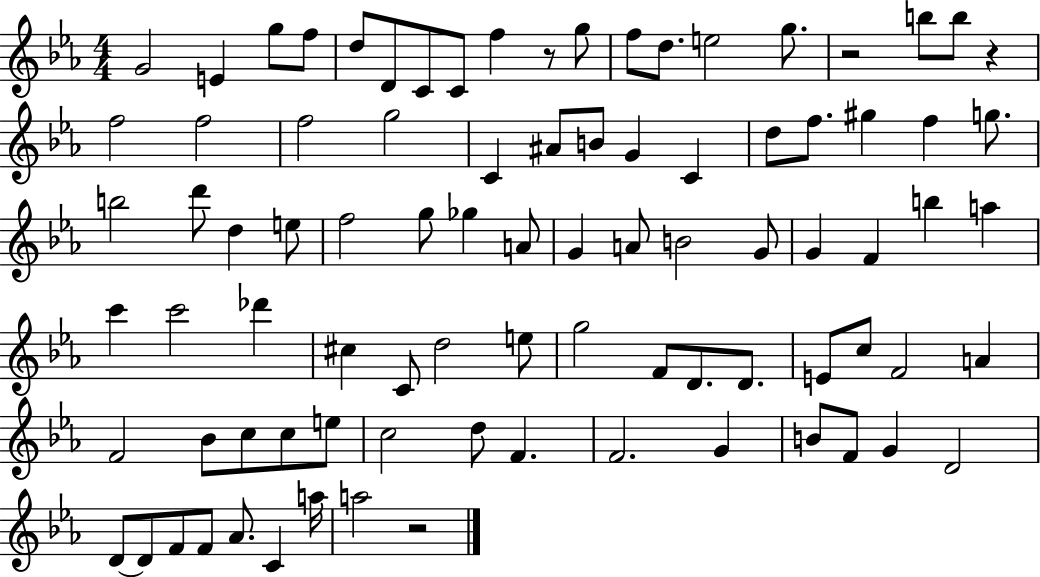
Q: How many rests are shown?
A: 4